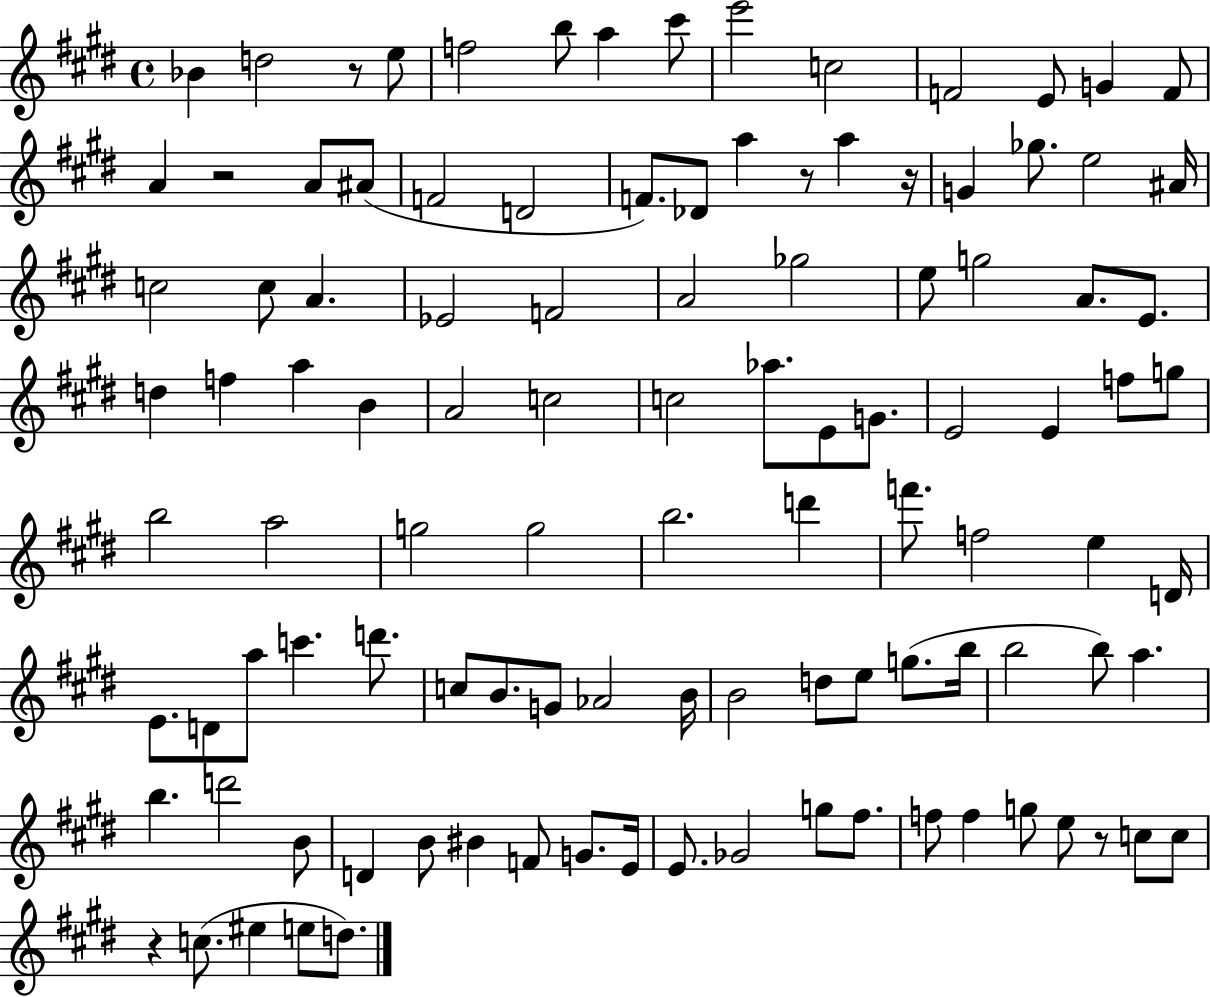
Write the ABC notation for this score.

X:1
T:
M:C
L:1/8
K:E
_B2 =d4 z e | =f4 b a2 c' | e'4 =c4 | =F4 E =G2 =F |
A2 z4 A (^A | =F4 =D4 | =F3/2) _D a2 z a2 z/2 | =G2 _g3/2 e4 ^A/2 |
=c4 =c A3 | _E4 =F4 | A4 _g4 | e =g4 A3/2 E3/2 |
=d2 =f2 a2 B2 | A4 =c4 | =c4 _a3/2 E =G3/2 | E4 E2 =f =g |
b4 a4 | =g4 =g4 | b6 =d'2 | =f'3/2 =f4 e2 =D/2 |
E3/2 =D a =c'3 =d'3/2 | =c B3/2 =G _A4 B/2 | B4 =d e (=g3/2 b/2 | b4 b) a3 |
b3 =d'4 B | =D2 B ^B2 =F =G3/2 E/2 | E3/2 _G4 =g f3/2 | =f =f2 =g e z =c =c |
z2 (=c3/2 ^e2 =e =d3/2) |]